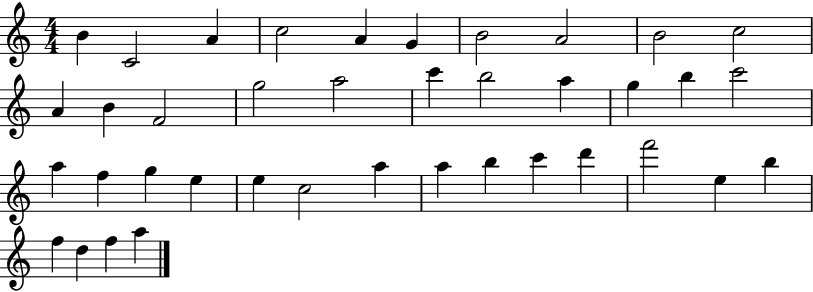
{
  \clef treble
  \numericTimeSignature
  \time 4/4
  \key c \major
  b'4 c'2 a'4 | c''2 a'4 g'4 | b'2 a'2 | b'2 c''2 | \break a'4 b'4 f'2 | g''2 a''2 | c'''4 b''2 a''4 | g''4 b''4 c'''2 | \break a''4 f''4 g''4 e''4 | e''4 c''2 a''4 | a''4 b''4 c'''4 d'''4 | f'''2 e''4 b''4 | \break f''4 d''4 f''4 a''4 | \bar "|."
}